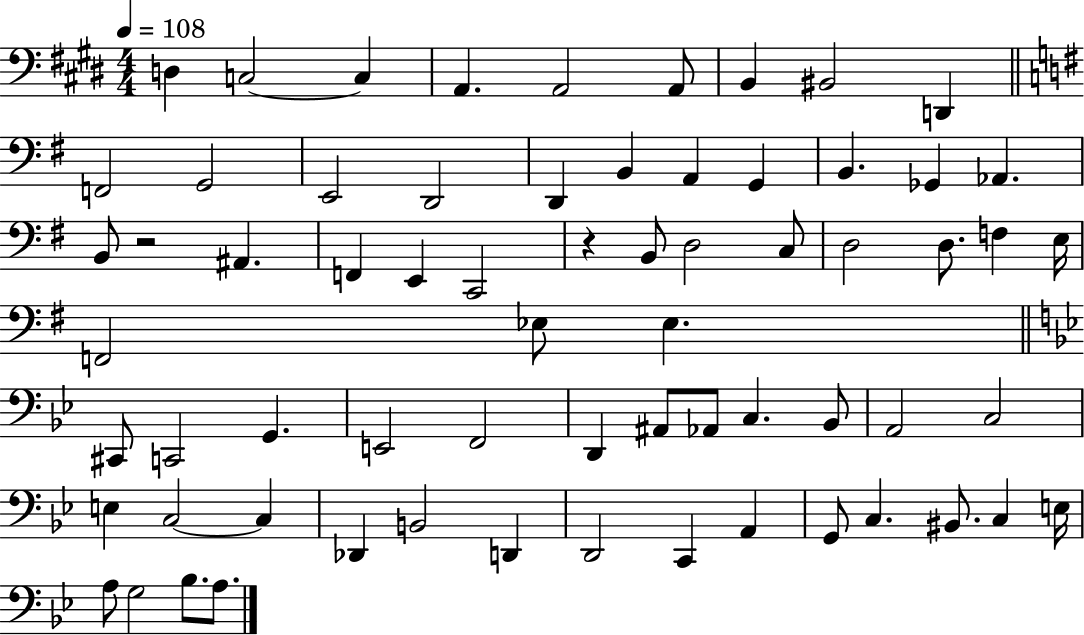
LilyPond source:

{
  \clef bass
  \numericTimeSignature
  \time 4/4
  \key e \major
  \tempo 4 = 108
  d4 c2~ c4 | a,4. a,2 a,8 | b,4 bis,2 d,4 | \bar "||" \break \key e \minor f,2 g,2 | e,2 d,2 | d,4 b,4 a,4 g,4 | b,4. ges,4 aes,4. | \break b,8 r2 ais,4. | f,4 e,4 c,2 | r4 b,8 d2 c8 | d2 d8. f4 e16 | \break f,2 ees8 ees4. | \bar "||" \break \key g \minor cis,8 c,2 g,4. | e,2 f,2 | d,4 ais,8 aes,8 c4. bes,8 | a,2 c2 | \break e4 c2~ c4 | des,4 b,2 d,4 | d,2 c,4 a,4 | g,8 c4. bis,8. c4 e16 | \break a8 g2 bes8. a8. | \bar "|."
}